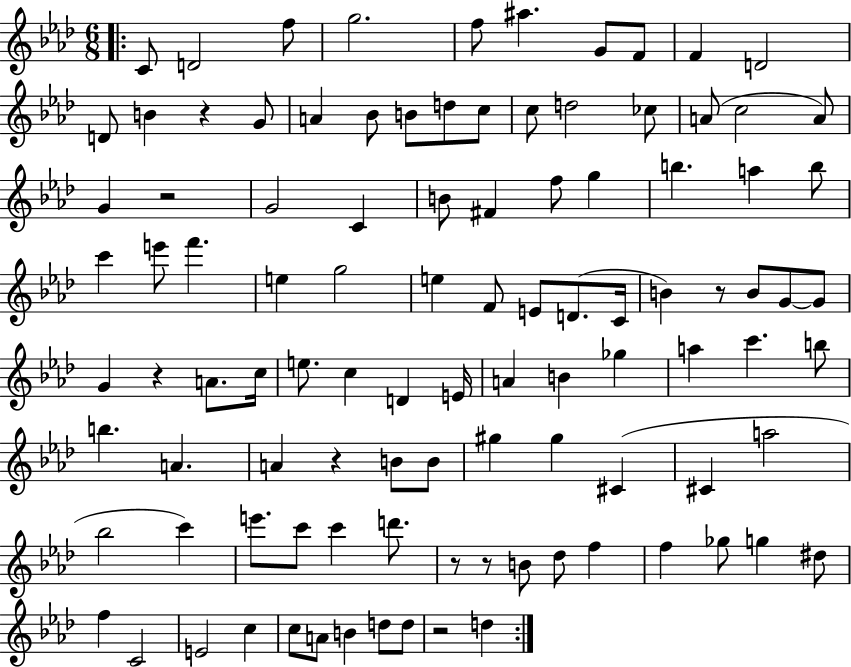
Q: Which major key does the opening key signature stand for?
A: Ab major